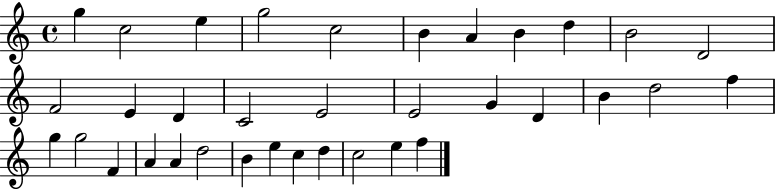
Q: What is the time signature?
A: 4/4